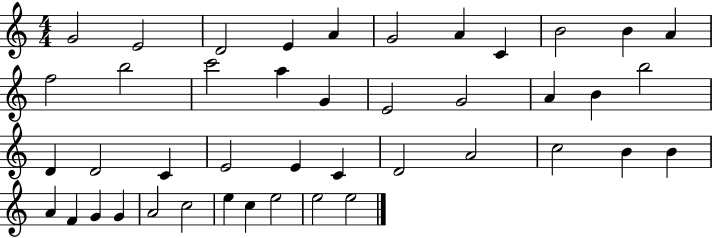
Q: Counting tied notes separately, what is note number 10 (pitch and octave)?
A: B4